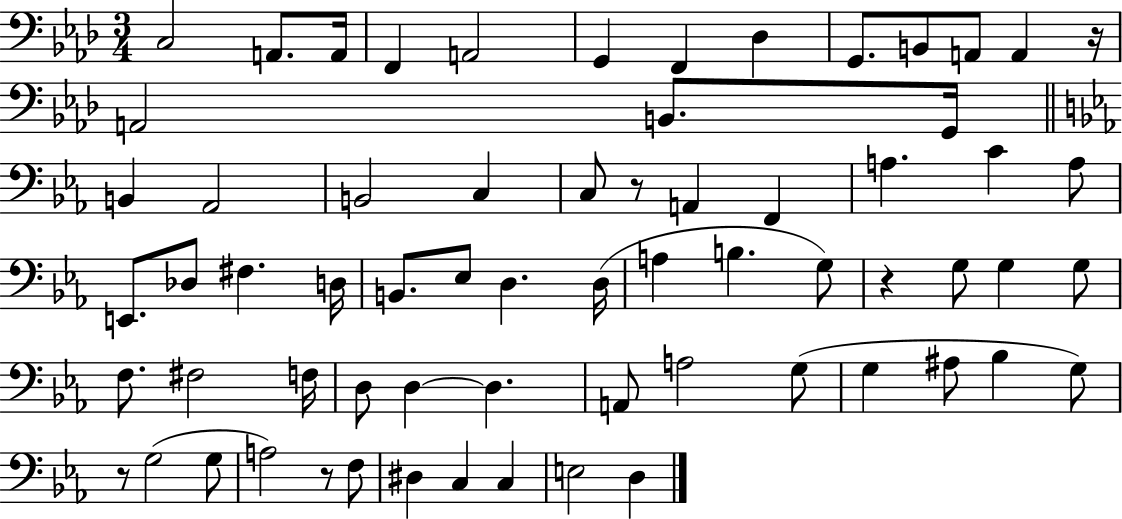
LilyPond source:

{
  \clef bass
  \numericTimeSignature
  \time 3/4
  \key aes \major
  c2 a,8. a,16 | f,4 a,2 | g,4 f,4 des4 | g,8. b,8 a,8 a,4 r16 | \break a,2 b,8. g,16 | \bar "||" \break \key ees \major b,4 aes,2 | b,2 c4 | c8 r8 a,4 f,4 | a4. c'4 a8 | \break e,8. des8 fis4. d16 | b,8. ees8 d4. d16( | a4 b4. g8) | r4 g8 g4 g8 | \break f8. fis2 f16 | d8 d4~ d4. | a,8 a2 g8( | g4 ais8 bes4 g8) | \break r8 g2( g8 | a2) r8 f8 | dis4 c4 c4 | e2 d4 | \break \bar "|."
}